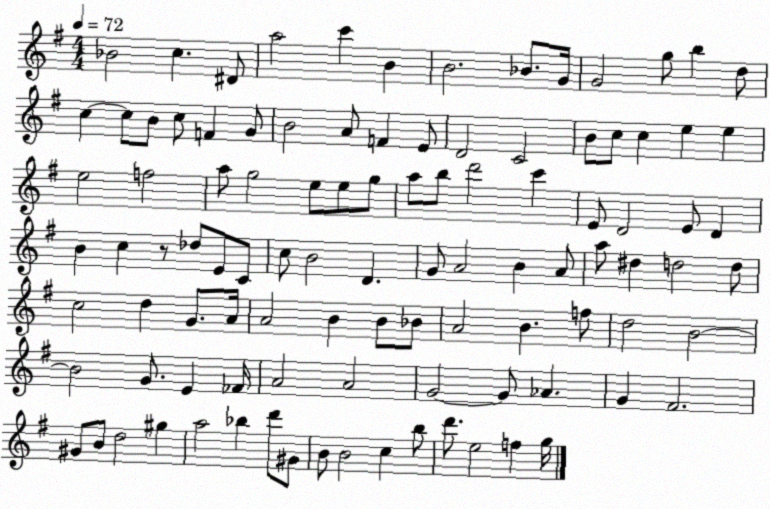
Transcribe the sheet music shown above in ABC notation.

X:1
T:
M:4/4
L:1/8
Q:1/4=72
K:G
_B4 c3 ^D | a4 c'2 B2 | B6 _B3/2 G/2 | G4 g b2 d |
c2- c B c =F2 G | B4 A =F2 E | D4 C4 | B c c2 e2 e2 |
e4 =f4 | a g4 e e g | a b d'4 c'2 | E D4 E D2 |
B2 c2 z _d E C | c B4 D3 | G A4 B2 A | a ^d2 =d4 =d |
c4 d2 G3/2 A/2 | A4 B2 B _B | A4 B3 =f | d4 B4- |
B4 G3/2 E2 _F/2 | A4 A4 | G4- G _A3 | G2 F6 |
^G B d4 ^g2 | a4 _b2 d' ^G | B B4 c2 b | d'3/2 e4 =f2 g/2 |]